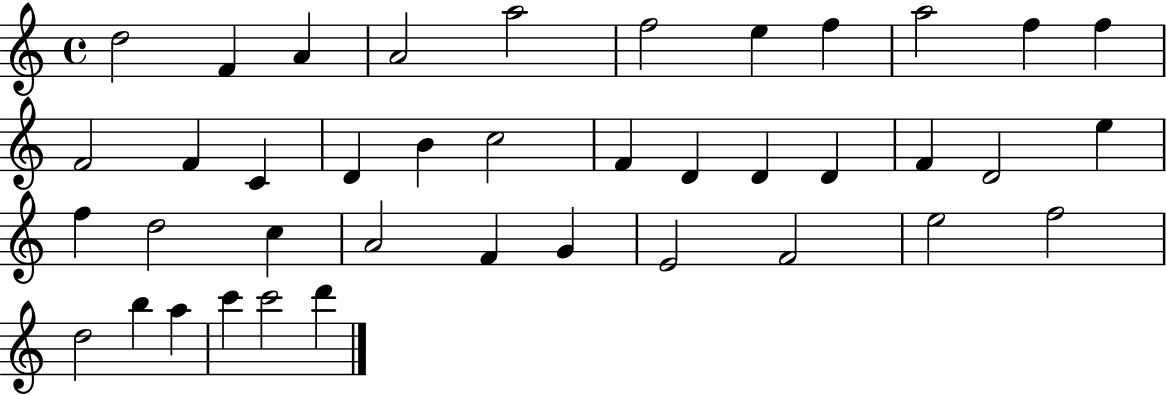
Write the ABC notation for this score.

X:1
T:
M:C
L:1/8
K:C
d4 F2 A2 | A4 a4 | f4 e2 f2 | a4 f2 f2 |
F4 F2 C2 | D2 B2 c4 | F2 D2 D2 D2 | F2 D4 e2 |
f2 d4 c2 | A4 F2 G2 | E4 F4 | e4 f4 |
d4 b2 a2 | c'2 c'4 d'2 |]